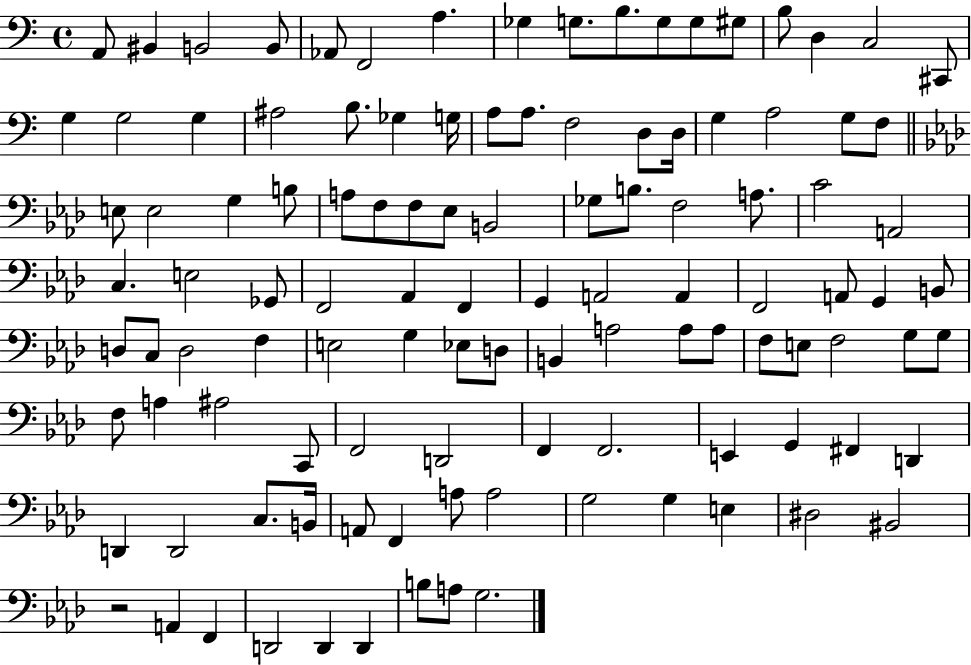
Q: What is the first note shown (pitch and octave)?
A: A2